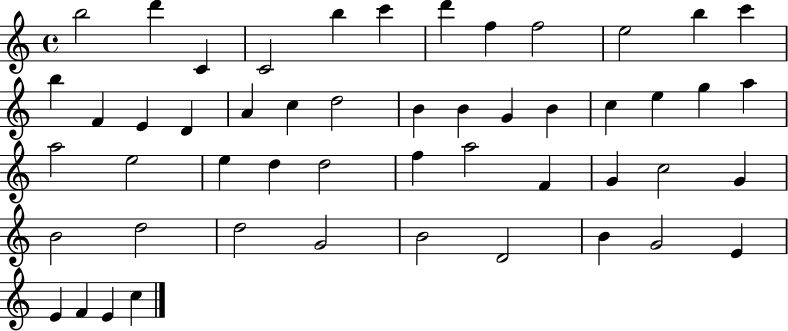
{
  \clef treble
  \time 4/4
  \defaultTimeSignature
  \key c \major
  b''2 d'''4 c'4 | c'2 b''4 c'''4 | d'''4 f''4 f''2 | e''2 b''4 c'''4 | \break b''4 f'4 e'4 d'4 | a'4 c''4 d''2 | b'4 b'4 g'4 b'4 | c''4 e''4 g''4 a''4 | \break a''2 e''2 | e''4 d''4 d''2 | f''4 a''2 f'4 | g'4 c''2 g'4 | \break b'2 d''2 | d''2 g'2 | b'2 d'2 | b'4 g'2 e'4 | \break e'4 f'4 e'4 c''4 | \bar "|."
}